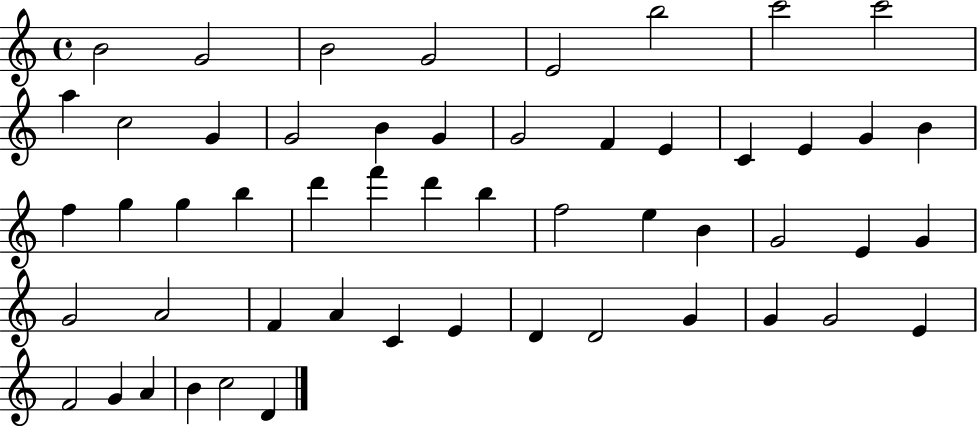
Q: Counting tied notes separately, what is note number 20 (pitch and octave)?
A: G4